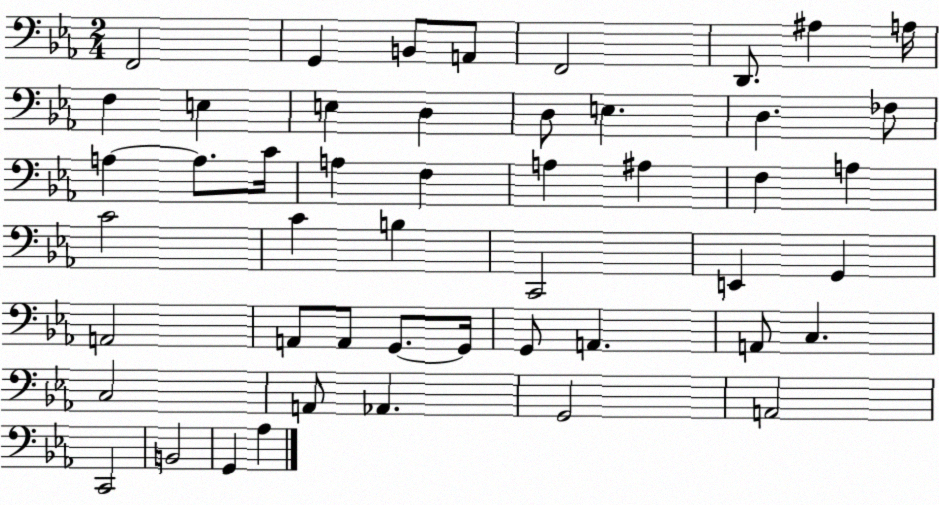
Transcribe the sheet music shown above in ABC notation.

X:1
T:
M:2/4
L:1/8
K:Eb clef=bass
F,,4 | G,,2 =B,, =A,, | F,,4 | D,,3/2 ^A,2 =A,/2 |
F,2 =E,2 | =E,2 D,2 | D, =E,3 | D,3 _F, |
=A,2- =A,3/2 C/2 | =A,2 F,2 | =A,2 ^A,2 | F,2 =A,2 |
C4 | C2 =B,2 | C,,4 | =E,,2 G,,2 |
=A,,4 | =A,, =A,, G,,3/2- G,,/2 | G,, =A,,3 | =A,, C,3 |
C,4 | =A,, _A,,3 | G,,4 | =A,,4 |
C,,4 | =B,,4 | G,,2 A,2 |]